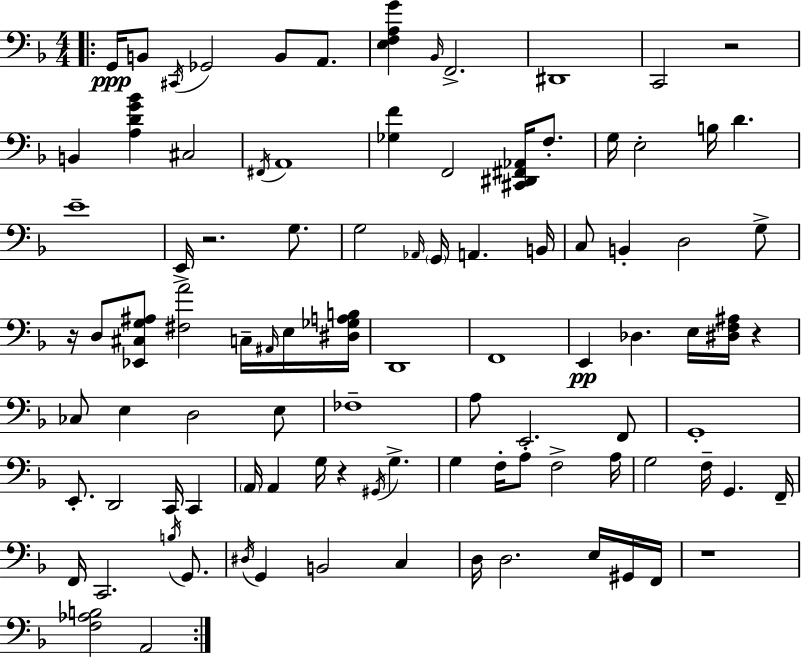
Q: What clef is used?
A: bass